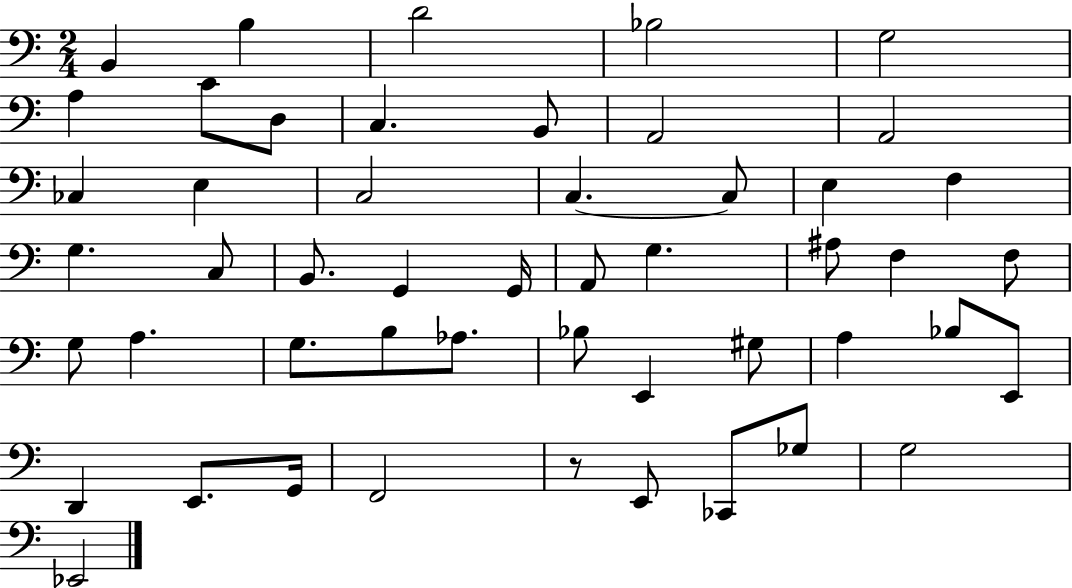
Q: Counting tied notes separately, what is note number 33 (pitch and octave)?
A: B3